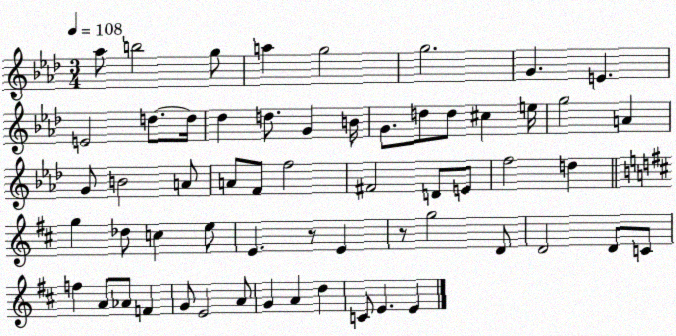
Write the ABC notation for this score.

X:1
T:
M:3/4
L:1/8
Q:1/4=108
K:Ab
a =b4 g | =a2 g4 | g6 | G3 =E3 |
=E4 =d3/2- =d/2 | d2 =d3/2 G2 =B/2 | G3/2 =d =d ^c2 =e/2 | g4 =A2 |
G =B4 =A | =A F f4 | ^F4 =D =E | f4 =d2 ||
K:Bm
g2 _d =c2 e | E3 z E2 | z g4 D | D4 D =C |
=f2 A _A =F2 | G E4 A | G2 A2 d2 | =C E3 E2 |]